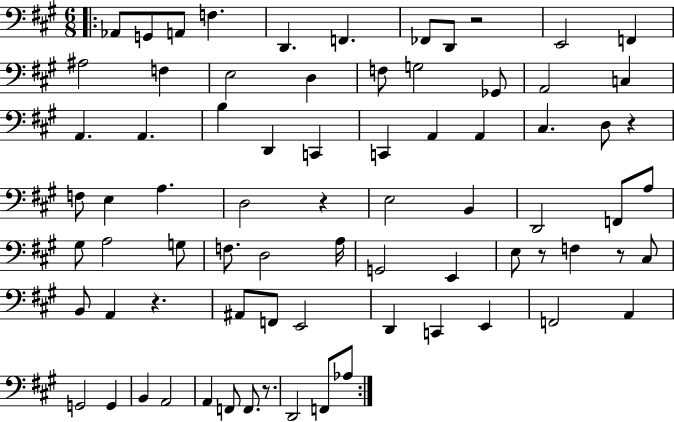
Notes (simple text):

Ab2/e G2/e A2/e F3/q. D2/q. F2/q. Fb2/e D2/e R/h E2/h F2/q A#3/h F3/q E3/h D3/q F3/e G3/h Gb2/e A2/h C3/q A2/q. A2/q. B3/q D2/q C2/q C2/q A2/q A2/q C#3/q. D3/e R/q F3/e E3/q A3/q. D3/h R/q E3/h B2/q D2/h F2/e A3/e G#3/e A3/h G3/e F3/e. D3/h A3/s G2/h E2/q E3/e R/e F3/q R/e C#3/e B2/e A2/q R/q. A#2/e F2/e E2/h D2/q C2/q E2/q F2/h A2/q G2/h G2/q B2/q A2/h A2/q F2/e F2/e. R/e. D2/h F2/e Ab3/e